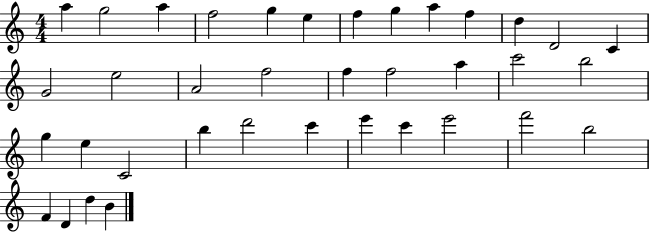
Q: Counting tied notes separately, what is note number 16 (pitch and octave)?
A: A4